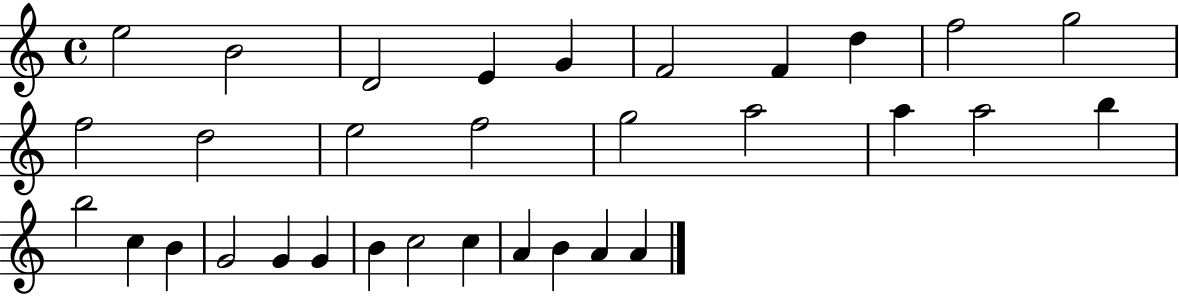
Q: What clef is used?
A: treble